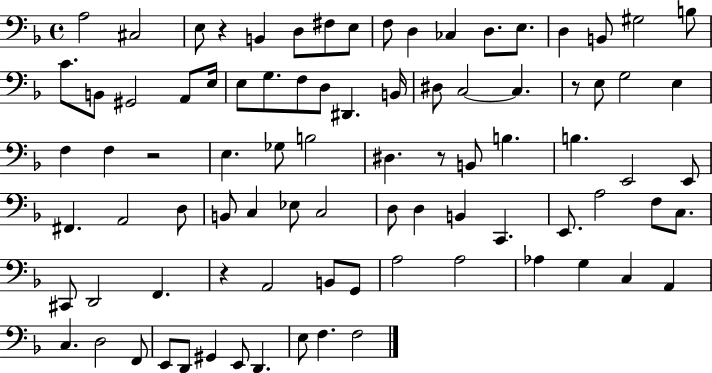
X:1
T:
M:C
L:1/8
K:F clef=bass
A,4 ^C,4 | E, z2 =B,,2 D, ^F, E, | F, D,2 _C,2 D,3/2 E,3/2 | D,2 =B,, ^G,4 =B, |
C3/2 =B,, ^G,,4 A,, E,/2 | E, G,3/2 F, D, ^D,,3 =B,,/2 | ^D, C,4- C,3 | z E, G,4 E,2 |
F,2 F,2 z4 | E,3 _G, =B,4 | ^D,3 z =B,, =B,3 | =B,3 E,,4 E,, |
^F,,3 A,,4 D, | =B,, C,2 _E, C,4 | D, D,2 =B,,2 C,,3 | E,,3/2 A,4 F, C,3/2 |
^C,, D,,4 F,,3 | z2 A,,4 =B,, G,, | A,4 A,4 | _A,2 G,2 C,2 =A,,2 |
C,3 D,4 F,, | E,, D,, ^G,,2 E,, D,,3 | E, F,3 F,4 |]